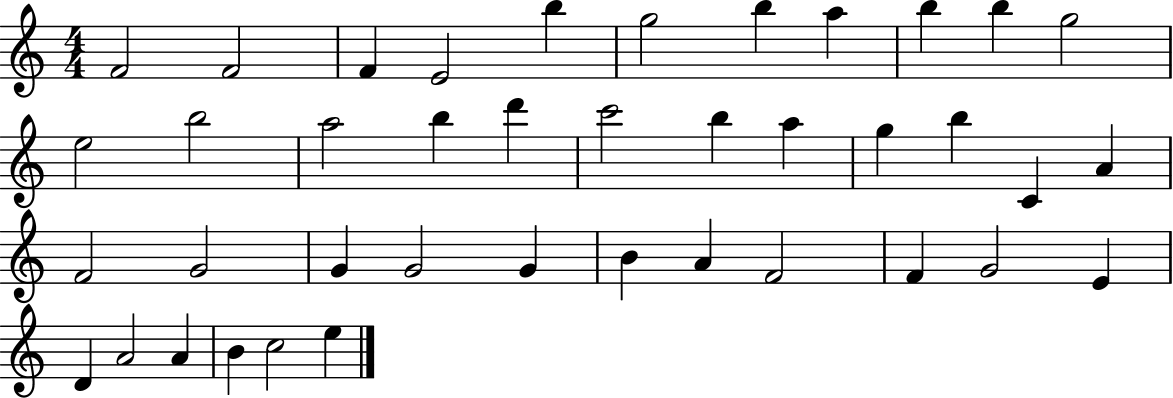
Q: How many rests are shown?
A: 0